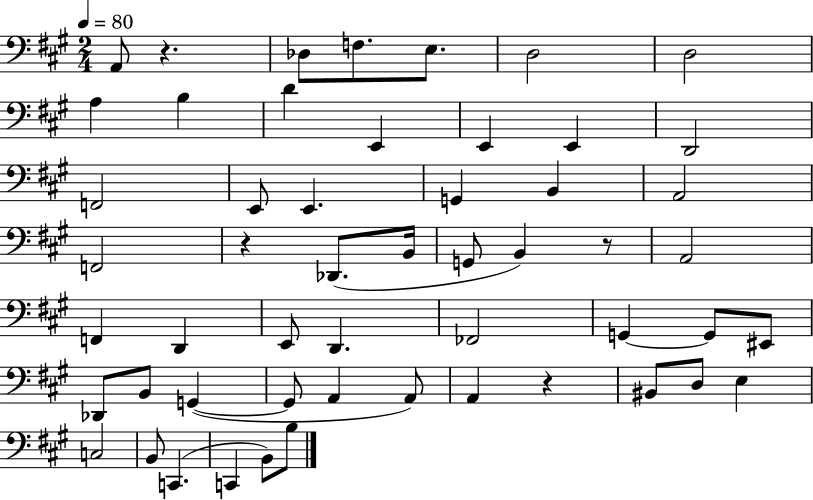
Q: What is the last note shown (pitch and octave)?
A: B3